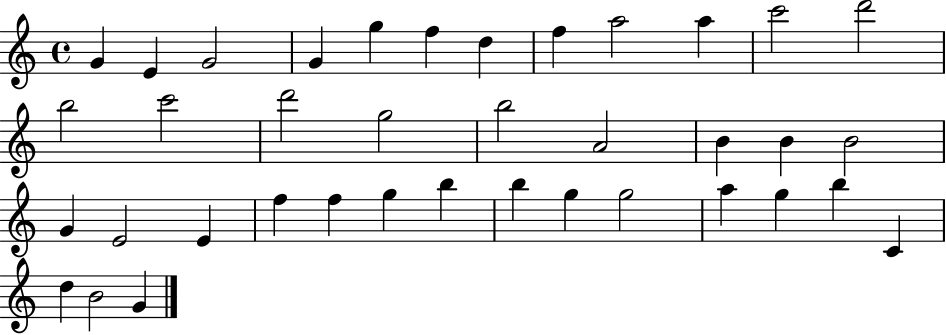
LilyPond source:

{
  \clef treble
  \time 4/4
  \defaultTimeSignature
  \key c \major
  g'4 e'4 g'2 | g'4 g''4 f''4 d''4 | f''4 a''2 a''4 | c'''2 d'''2 | \break b''2 c'''2 | d'''2 g''2 | b''2 a'2 | b'4 b'4 b'2 | \break g'4 e'2 e'4 | f''4 f''4 g''4 b''4 | b''4 g''4 g''2 | a''4 g''4 b''4 c'4 | \break d''4 b'2 g'4 | \bar "|."
}